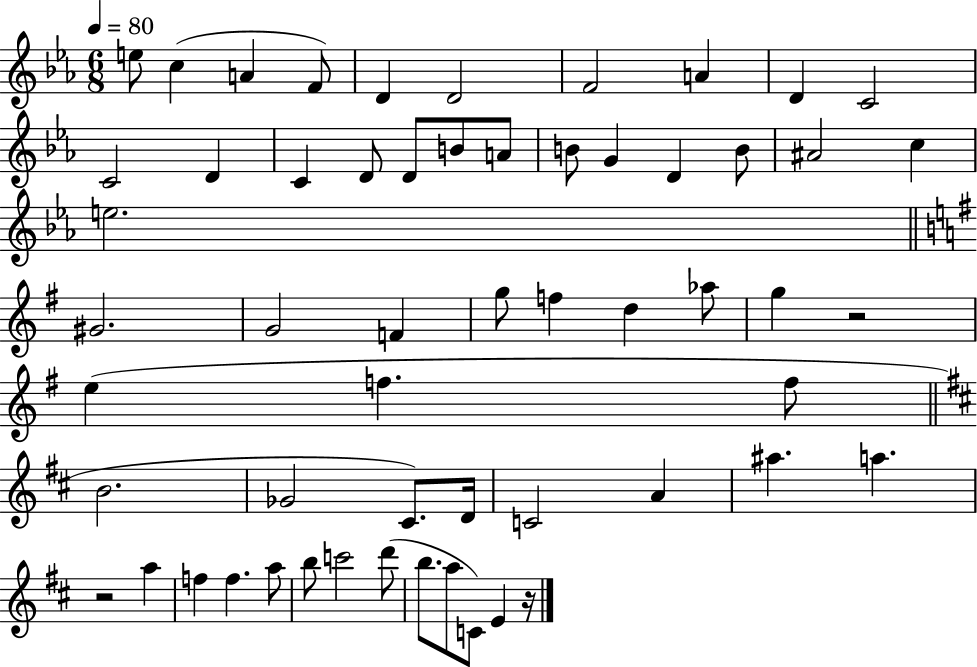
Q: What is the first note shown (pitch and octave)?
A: E5